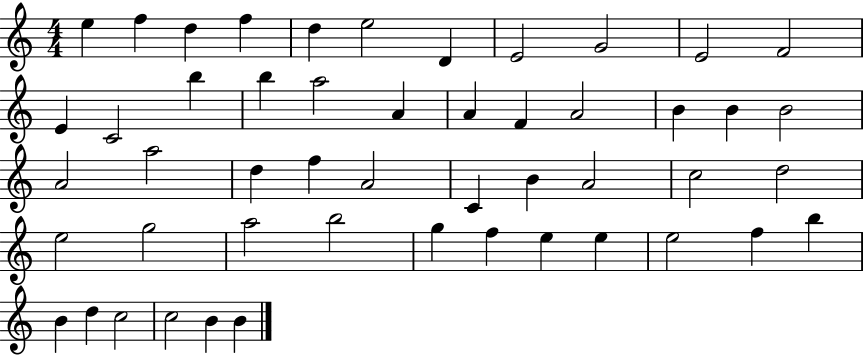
E5/q F5/q D5/q F5/q D5/q E5/h D4/q E4/h G4/h E4/h F4/h E4/q C4/h B5/q B5/q A5/h A4/q A4/q F4/q A4/h B4/q B4/q B4/h A4/h A5/h D5/q F5/q A4/h C4/q B4/q A4/h C5/h D5/h E5/h G5/h A5/h B5/h G5/q F5/q E5/q E5/q E5/h F5/q B5/q B4/q D5/q C5/h C5/h B4/q B4/q